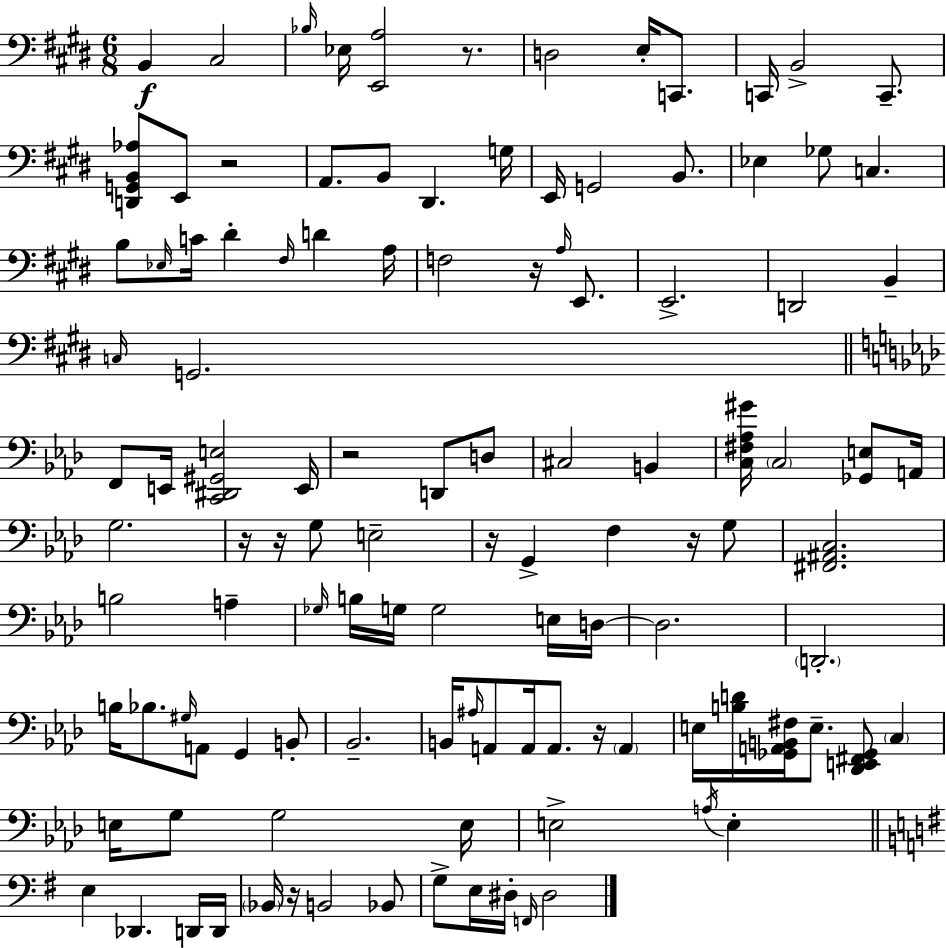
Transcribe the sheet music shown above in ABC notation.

X:1
T:
M:6/8
L:1/8
K:E clef=bass
!f!B,,2 C,4 | {_B,/2} _E,/2 [=E,,A,]4 z3/2 | =D,4 .E,/2 =C,,3/2 | =C,,/2 !accent!B,,4 !tenuto!=C,,3/2 |
[=D,,=G,,B,,_A,] E,, z4 | A,,3/2 B,, D,,3 =G,/2 | E,,/2 =G,,4 B,,3/2 | _E,2 _G, =C,3 |
B, {_E,/2} =C/2 .D2 {F,/2} =D2 A,/2 | =F,4 z/2 {A,/2} E,,3/2 | !accent!E,,6 | =D,,4 !tenuto!B,,2 |
{=C,/2} =G,,6 ||
K:Fm clef=bass
F,, =E,,/2 [C,,^D,,^G,,=E,]4 =E,,/2 | z4 =D,, =D, | ^C,4 =B,,2 | [C,^F,A,^G]/2 C,4 [_G,,=E,] =A,,/2 |
G,6 | z/2 z/2 G, !tenuto!=E,4 | z/2 !accent!G,,2 F,2 z/2 G, | [^F,,^A,,C,]6 |
=B,4 !tenuto!=A,2 | {_G,/2} =B,/2 =G,/2 =G,4 =E,/2 =D,/2- | =D,6 | .=D,,6 |
=B,/2 _B,3/2 {^G,/2} =A,, =G,,2 .=B,, | !tenuto!B,,6 | =B,,/2 {^A,/2} =A,, =A,,/2 =A,,3/2 z/2 =A,,2 | =E,/2 [=B,=D]/2 [_G,,=A,,=B,,^F,]/2 !tenuto!=E,3/2 [_D,,=E,,^F,,_G,,] C,2 |
=E,/2 G, G,4 =E,/2 | !accent!=E,4 {/=A,/2} .=E,2 ||
K:Em clef=bass
E,2 _D,,3 =D,,/2 =D,,/2 | _B,,/2 z/2 =B,,4 _B,, | !accent!G, E,/2 .^D,/2 {=F,,/2} ^D,4 |]